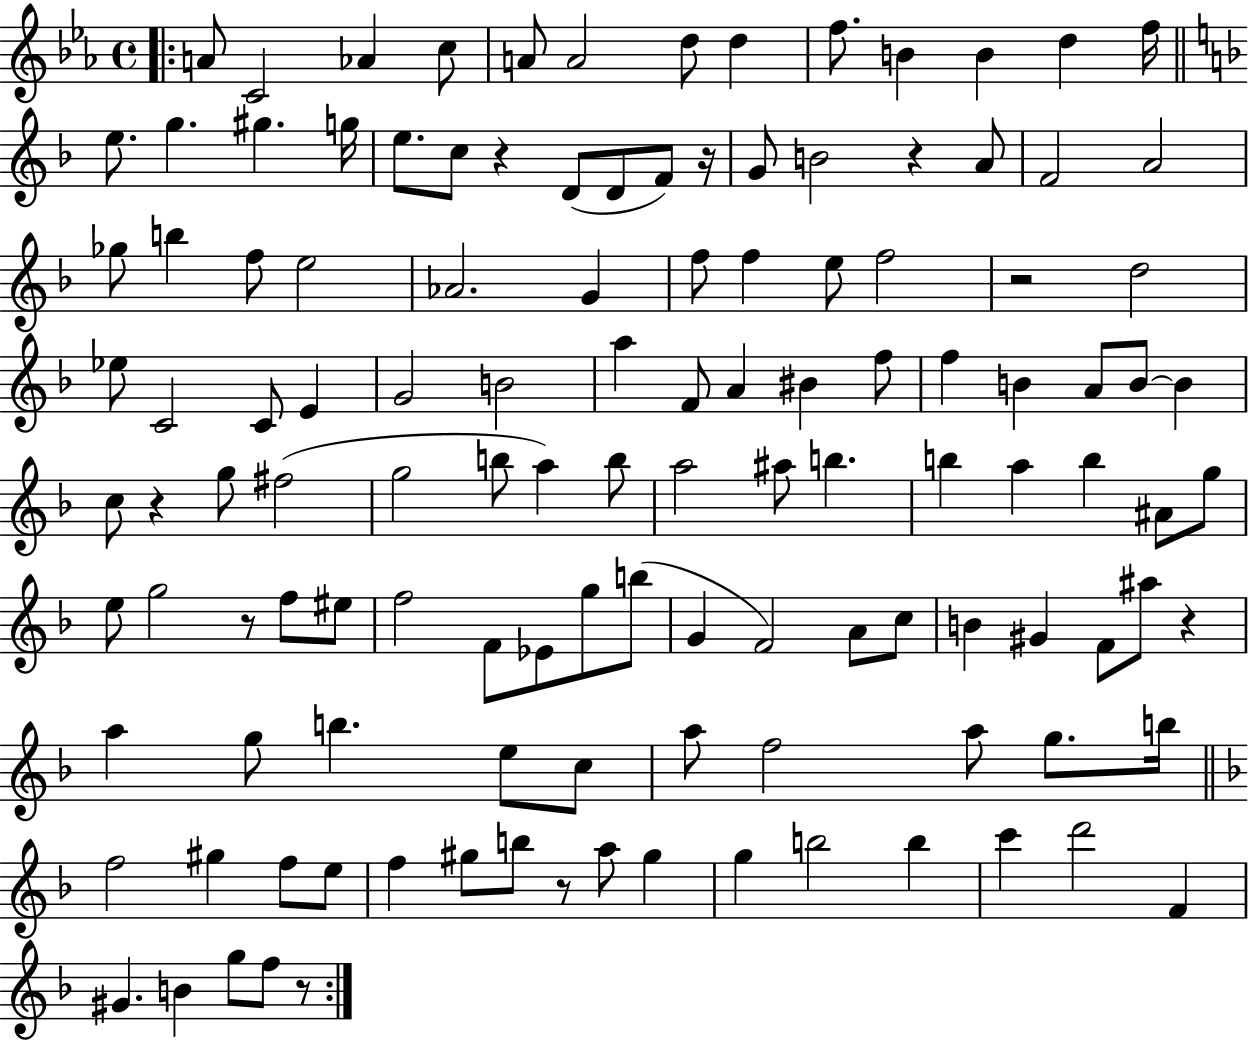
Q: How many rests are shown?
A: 9